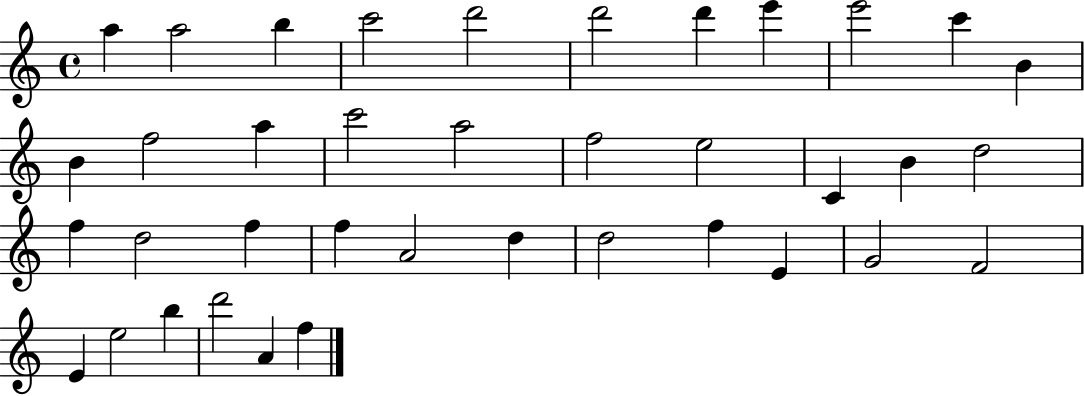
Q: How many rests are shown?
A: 0